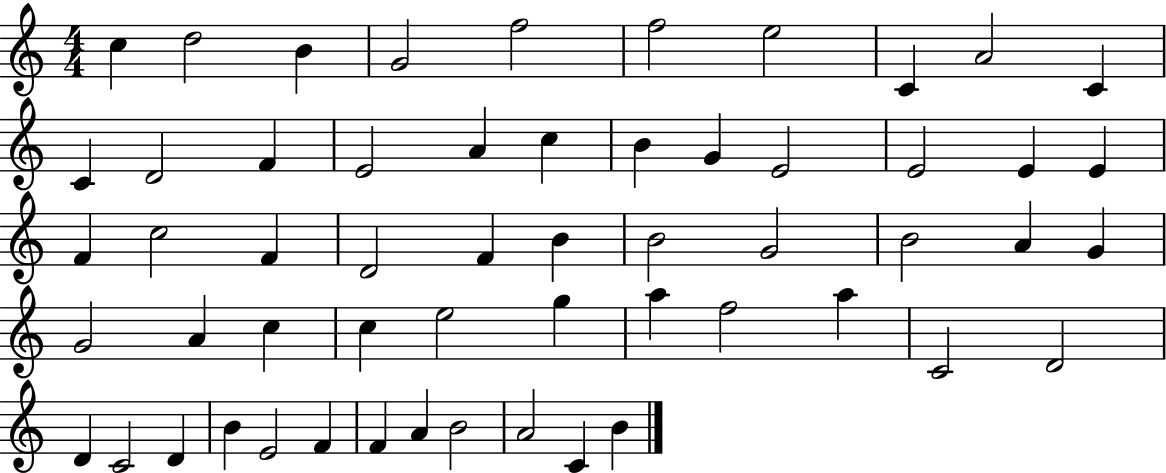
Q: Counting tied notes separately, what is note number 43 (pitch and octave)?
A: C4